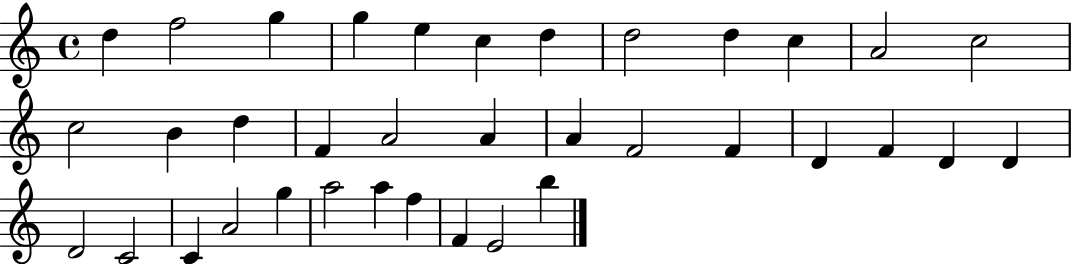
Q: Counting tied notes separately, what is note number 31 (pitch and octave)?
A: A5